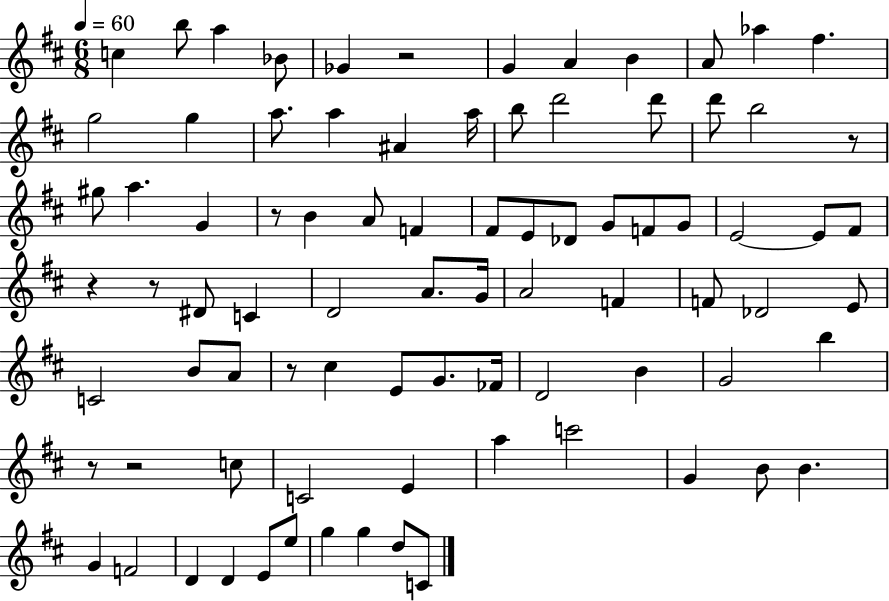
{
  \clef treble
  \numericTimeSignature
  \time 6/8
  \key d \major
  \tempo 4 = 60
  c''4 b''8 a''4 bes'8 | ges'4 r2 | g'4 a'4 b'4 | a'8 aes''4 fis''4. | \break g''2 g''4 | a''8. a''4 ais'4 a''16 | b''8 d'''2 d'''8 | d'''8 b''2 r8 | \break gis''8 a''4. g'4 | r8 b'4 a'8 f'4 | fis'8 e'8 des'8 g'8 f'8 g'8 | e'2~ e'8 fis'8 | \break r4 r8 dis'8 c'4 | d'2 a'8. g'16 | a'2 f'4 | f'8 des'2 e'8 | \break c'2 b'8 a'8 | r8 cis''4 e'8 g'8. fes'16 | d'2 b'4 | g'2 b''4 | \break r8 r2 c''8 | c'2 e'4 | a''4 c'''2 | g'4 b'8 b'4. | \break g'4 f'2 | d'4 d'4 e'8 e''8 | g''4 g''4 d''8 c'8 | \bar "|."
}